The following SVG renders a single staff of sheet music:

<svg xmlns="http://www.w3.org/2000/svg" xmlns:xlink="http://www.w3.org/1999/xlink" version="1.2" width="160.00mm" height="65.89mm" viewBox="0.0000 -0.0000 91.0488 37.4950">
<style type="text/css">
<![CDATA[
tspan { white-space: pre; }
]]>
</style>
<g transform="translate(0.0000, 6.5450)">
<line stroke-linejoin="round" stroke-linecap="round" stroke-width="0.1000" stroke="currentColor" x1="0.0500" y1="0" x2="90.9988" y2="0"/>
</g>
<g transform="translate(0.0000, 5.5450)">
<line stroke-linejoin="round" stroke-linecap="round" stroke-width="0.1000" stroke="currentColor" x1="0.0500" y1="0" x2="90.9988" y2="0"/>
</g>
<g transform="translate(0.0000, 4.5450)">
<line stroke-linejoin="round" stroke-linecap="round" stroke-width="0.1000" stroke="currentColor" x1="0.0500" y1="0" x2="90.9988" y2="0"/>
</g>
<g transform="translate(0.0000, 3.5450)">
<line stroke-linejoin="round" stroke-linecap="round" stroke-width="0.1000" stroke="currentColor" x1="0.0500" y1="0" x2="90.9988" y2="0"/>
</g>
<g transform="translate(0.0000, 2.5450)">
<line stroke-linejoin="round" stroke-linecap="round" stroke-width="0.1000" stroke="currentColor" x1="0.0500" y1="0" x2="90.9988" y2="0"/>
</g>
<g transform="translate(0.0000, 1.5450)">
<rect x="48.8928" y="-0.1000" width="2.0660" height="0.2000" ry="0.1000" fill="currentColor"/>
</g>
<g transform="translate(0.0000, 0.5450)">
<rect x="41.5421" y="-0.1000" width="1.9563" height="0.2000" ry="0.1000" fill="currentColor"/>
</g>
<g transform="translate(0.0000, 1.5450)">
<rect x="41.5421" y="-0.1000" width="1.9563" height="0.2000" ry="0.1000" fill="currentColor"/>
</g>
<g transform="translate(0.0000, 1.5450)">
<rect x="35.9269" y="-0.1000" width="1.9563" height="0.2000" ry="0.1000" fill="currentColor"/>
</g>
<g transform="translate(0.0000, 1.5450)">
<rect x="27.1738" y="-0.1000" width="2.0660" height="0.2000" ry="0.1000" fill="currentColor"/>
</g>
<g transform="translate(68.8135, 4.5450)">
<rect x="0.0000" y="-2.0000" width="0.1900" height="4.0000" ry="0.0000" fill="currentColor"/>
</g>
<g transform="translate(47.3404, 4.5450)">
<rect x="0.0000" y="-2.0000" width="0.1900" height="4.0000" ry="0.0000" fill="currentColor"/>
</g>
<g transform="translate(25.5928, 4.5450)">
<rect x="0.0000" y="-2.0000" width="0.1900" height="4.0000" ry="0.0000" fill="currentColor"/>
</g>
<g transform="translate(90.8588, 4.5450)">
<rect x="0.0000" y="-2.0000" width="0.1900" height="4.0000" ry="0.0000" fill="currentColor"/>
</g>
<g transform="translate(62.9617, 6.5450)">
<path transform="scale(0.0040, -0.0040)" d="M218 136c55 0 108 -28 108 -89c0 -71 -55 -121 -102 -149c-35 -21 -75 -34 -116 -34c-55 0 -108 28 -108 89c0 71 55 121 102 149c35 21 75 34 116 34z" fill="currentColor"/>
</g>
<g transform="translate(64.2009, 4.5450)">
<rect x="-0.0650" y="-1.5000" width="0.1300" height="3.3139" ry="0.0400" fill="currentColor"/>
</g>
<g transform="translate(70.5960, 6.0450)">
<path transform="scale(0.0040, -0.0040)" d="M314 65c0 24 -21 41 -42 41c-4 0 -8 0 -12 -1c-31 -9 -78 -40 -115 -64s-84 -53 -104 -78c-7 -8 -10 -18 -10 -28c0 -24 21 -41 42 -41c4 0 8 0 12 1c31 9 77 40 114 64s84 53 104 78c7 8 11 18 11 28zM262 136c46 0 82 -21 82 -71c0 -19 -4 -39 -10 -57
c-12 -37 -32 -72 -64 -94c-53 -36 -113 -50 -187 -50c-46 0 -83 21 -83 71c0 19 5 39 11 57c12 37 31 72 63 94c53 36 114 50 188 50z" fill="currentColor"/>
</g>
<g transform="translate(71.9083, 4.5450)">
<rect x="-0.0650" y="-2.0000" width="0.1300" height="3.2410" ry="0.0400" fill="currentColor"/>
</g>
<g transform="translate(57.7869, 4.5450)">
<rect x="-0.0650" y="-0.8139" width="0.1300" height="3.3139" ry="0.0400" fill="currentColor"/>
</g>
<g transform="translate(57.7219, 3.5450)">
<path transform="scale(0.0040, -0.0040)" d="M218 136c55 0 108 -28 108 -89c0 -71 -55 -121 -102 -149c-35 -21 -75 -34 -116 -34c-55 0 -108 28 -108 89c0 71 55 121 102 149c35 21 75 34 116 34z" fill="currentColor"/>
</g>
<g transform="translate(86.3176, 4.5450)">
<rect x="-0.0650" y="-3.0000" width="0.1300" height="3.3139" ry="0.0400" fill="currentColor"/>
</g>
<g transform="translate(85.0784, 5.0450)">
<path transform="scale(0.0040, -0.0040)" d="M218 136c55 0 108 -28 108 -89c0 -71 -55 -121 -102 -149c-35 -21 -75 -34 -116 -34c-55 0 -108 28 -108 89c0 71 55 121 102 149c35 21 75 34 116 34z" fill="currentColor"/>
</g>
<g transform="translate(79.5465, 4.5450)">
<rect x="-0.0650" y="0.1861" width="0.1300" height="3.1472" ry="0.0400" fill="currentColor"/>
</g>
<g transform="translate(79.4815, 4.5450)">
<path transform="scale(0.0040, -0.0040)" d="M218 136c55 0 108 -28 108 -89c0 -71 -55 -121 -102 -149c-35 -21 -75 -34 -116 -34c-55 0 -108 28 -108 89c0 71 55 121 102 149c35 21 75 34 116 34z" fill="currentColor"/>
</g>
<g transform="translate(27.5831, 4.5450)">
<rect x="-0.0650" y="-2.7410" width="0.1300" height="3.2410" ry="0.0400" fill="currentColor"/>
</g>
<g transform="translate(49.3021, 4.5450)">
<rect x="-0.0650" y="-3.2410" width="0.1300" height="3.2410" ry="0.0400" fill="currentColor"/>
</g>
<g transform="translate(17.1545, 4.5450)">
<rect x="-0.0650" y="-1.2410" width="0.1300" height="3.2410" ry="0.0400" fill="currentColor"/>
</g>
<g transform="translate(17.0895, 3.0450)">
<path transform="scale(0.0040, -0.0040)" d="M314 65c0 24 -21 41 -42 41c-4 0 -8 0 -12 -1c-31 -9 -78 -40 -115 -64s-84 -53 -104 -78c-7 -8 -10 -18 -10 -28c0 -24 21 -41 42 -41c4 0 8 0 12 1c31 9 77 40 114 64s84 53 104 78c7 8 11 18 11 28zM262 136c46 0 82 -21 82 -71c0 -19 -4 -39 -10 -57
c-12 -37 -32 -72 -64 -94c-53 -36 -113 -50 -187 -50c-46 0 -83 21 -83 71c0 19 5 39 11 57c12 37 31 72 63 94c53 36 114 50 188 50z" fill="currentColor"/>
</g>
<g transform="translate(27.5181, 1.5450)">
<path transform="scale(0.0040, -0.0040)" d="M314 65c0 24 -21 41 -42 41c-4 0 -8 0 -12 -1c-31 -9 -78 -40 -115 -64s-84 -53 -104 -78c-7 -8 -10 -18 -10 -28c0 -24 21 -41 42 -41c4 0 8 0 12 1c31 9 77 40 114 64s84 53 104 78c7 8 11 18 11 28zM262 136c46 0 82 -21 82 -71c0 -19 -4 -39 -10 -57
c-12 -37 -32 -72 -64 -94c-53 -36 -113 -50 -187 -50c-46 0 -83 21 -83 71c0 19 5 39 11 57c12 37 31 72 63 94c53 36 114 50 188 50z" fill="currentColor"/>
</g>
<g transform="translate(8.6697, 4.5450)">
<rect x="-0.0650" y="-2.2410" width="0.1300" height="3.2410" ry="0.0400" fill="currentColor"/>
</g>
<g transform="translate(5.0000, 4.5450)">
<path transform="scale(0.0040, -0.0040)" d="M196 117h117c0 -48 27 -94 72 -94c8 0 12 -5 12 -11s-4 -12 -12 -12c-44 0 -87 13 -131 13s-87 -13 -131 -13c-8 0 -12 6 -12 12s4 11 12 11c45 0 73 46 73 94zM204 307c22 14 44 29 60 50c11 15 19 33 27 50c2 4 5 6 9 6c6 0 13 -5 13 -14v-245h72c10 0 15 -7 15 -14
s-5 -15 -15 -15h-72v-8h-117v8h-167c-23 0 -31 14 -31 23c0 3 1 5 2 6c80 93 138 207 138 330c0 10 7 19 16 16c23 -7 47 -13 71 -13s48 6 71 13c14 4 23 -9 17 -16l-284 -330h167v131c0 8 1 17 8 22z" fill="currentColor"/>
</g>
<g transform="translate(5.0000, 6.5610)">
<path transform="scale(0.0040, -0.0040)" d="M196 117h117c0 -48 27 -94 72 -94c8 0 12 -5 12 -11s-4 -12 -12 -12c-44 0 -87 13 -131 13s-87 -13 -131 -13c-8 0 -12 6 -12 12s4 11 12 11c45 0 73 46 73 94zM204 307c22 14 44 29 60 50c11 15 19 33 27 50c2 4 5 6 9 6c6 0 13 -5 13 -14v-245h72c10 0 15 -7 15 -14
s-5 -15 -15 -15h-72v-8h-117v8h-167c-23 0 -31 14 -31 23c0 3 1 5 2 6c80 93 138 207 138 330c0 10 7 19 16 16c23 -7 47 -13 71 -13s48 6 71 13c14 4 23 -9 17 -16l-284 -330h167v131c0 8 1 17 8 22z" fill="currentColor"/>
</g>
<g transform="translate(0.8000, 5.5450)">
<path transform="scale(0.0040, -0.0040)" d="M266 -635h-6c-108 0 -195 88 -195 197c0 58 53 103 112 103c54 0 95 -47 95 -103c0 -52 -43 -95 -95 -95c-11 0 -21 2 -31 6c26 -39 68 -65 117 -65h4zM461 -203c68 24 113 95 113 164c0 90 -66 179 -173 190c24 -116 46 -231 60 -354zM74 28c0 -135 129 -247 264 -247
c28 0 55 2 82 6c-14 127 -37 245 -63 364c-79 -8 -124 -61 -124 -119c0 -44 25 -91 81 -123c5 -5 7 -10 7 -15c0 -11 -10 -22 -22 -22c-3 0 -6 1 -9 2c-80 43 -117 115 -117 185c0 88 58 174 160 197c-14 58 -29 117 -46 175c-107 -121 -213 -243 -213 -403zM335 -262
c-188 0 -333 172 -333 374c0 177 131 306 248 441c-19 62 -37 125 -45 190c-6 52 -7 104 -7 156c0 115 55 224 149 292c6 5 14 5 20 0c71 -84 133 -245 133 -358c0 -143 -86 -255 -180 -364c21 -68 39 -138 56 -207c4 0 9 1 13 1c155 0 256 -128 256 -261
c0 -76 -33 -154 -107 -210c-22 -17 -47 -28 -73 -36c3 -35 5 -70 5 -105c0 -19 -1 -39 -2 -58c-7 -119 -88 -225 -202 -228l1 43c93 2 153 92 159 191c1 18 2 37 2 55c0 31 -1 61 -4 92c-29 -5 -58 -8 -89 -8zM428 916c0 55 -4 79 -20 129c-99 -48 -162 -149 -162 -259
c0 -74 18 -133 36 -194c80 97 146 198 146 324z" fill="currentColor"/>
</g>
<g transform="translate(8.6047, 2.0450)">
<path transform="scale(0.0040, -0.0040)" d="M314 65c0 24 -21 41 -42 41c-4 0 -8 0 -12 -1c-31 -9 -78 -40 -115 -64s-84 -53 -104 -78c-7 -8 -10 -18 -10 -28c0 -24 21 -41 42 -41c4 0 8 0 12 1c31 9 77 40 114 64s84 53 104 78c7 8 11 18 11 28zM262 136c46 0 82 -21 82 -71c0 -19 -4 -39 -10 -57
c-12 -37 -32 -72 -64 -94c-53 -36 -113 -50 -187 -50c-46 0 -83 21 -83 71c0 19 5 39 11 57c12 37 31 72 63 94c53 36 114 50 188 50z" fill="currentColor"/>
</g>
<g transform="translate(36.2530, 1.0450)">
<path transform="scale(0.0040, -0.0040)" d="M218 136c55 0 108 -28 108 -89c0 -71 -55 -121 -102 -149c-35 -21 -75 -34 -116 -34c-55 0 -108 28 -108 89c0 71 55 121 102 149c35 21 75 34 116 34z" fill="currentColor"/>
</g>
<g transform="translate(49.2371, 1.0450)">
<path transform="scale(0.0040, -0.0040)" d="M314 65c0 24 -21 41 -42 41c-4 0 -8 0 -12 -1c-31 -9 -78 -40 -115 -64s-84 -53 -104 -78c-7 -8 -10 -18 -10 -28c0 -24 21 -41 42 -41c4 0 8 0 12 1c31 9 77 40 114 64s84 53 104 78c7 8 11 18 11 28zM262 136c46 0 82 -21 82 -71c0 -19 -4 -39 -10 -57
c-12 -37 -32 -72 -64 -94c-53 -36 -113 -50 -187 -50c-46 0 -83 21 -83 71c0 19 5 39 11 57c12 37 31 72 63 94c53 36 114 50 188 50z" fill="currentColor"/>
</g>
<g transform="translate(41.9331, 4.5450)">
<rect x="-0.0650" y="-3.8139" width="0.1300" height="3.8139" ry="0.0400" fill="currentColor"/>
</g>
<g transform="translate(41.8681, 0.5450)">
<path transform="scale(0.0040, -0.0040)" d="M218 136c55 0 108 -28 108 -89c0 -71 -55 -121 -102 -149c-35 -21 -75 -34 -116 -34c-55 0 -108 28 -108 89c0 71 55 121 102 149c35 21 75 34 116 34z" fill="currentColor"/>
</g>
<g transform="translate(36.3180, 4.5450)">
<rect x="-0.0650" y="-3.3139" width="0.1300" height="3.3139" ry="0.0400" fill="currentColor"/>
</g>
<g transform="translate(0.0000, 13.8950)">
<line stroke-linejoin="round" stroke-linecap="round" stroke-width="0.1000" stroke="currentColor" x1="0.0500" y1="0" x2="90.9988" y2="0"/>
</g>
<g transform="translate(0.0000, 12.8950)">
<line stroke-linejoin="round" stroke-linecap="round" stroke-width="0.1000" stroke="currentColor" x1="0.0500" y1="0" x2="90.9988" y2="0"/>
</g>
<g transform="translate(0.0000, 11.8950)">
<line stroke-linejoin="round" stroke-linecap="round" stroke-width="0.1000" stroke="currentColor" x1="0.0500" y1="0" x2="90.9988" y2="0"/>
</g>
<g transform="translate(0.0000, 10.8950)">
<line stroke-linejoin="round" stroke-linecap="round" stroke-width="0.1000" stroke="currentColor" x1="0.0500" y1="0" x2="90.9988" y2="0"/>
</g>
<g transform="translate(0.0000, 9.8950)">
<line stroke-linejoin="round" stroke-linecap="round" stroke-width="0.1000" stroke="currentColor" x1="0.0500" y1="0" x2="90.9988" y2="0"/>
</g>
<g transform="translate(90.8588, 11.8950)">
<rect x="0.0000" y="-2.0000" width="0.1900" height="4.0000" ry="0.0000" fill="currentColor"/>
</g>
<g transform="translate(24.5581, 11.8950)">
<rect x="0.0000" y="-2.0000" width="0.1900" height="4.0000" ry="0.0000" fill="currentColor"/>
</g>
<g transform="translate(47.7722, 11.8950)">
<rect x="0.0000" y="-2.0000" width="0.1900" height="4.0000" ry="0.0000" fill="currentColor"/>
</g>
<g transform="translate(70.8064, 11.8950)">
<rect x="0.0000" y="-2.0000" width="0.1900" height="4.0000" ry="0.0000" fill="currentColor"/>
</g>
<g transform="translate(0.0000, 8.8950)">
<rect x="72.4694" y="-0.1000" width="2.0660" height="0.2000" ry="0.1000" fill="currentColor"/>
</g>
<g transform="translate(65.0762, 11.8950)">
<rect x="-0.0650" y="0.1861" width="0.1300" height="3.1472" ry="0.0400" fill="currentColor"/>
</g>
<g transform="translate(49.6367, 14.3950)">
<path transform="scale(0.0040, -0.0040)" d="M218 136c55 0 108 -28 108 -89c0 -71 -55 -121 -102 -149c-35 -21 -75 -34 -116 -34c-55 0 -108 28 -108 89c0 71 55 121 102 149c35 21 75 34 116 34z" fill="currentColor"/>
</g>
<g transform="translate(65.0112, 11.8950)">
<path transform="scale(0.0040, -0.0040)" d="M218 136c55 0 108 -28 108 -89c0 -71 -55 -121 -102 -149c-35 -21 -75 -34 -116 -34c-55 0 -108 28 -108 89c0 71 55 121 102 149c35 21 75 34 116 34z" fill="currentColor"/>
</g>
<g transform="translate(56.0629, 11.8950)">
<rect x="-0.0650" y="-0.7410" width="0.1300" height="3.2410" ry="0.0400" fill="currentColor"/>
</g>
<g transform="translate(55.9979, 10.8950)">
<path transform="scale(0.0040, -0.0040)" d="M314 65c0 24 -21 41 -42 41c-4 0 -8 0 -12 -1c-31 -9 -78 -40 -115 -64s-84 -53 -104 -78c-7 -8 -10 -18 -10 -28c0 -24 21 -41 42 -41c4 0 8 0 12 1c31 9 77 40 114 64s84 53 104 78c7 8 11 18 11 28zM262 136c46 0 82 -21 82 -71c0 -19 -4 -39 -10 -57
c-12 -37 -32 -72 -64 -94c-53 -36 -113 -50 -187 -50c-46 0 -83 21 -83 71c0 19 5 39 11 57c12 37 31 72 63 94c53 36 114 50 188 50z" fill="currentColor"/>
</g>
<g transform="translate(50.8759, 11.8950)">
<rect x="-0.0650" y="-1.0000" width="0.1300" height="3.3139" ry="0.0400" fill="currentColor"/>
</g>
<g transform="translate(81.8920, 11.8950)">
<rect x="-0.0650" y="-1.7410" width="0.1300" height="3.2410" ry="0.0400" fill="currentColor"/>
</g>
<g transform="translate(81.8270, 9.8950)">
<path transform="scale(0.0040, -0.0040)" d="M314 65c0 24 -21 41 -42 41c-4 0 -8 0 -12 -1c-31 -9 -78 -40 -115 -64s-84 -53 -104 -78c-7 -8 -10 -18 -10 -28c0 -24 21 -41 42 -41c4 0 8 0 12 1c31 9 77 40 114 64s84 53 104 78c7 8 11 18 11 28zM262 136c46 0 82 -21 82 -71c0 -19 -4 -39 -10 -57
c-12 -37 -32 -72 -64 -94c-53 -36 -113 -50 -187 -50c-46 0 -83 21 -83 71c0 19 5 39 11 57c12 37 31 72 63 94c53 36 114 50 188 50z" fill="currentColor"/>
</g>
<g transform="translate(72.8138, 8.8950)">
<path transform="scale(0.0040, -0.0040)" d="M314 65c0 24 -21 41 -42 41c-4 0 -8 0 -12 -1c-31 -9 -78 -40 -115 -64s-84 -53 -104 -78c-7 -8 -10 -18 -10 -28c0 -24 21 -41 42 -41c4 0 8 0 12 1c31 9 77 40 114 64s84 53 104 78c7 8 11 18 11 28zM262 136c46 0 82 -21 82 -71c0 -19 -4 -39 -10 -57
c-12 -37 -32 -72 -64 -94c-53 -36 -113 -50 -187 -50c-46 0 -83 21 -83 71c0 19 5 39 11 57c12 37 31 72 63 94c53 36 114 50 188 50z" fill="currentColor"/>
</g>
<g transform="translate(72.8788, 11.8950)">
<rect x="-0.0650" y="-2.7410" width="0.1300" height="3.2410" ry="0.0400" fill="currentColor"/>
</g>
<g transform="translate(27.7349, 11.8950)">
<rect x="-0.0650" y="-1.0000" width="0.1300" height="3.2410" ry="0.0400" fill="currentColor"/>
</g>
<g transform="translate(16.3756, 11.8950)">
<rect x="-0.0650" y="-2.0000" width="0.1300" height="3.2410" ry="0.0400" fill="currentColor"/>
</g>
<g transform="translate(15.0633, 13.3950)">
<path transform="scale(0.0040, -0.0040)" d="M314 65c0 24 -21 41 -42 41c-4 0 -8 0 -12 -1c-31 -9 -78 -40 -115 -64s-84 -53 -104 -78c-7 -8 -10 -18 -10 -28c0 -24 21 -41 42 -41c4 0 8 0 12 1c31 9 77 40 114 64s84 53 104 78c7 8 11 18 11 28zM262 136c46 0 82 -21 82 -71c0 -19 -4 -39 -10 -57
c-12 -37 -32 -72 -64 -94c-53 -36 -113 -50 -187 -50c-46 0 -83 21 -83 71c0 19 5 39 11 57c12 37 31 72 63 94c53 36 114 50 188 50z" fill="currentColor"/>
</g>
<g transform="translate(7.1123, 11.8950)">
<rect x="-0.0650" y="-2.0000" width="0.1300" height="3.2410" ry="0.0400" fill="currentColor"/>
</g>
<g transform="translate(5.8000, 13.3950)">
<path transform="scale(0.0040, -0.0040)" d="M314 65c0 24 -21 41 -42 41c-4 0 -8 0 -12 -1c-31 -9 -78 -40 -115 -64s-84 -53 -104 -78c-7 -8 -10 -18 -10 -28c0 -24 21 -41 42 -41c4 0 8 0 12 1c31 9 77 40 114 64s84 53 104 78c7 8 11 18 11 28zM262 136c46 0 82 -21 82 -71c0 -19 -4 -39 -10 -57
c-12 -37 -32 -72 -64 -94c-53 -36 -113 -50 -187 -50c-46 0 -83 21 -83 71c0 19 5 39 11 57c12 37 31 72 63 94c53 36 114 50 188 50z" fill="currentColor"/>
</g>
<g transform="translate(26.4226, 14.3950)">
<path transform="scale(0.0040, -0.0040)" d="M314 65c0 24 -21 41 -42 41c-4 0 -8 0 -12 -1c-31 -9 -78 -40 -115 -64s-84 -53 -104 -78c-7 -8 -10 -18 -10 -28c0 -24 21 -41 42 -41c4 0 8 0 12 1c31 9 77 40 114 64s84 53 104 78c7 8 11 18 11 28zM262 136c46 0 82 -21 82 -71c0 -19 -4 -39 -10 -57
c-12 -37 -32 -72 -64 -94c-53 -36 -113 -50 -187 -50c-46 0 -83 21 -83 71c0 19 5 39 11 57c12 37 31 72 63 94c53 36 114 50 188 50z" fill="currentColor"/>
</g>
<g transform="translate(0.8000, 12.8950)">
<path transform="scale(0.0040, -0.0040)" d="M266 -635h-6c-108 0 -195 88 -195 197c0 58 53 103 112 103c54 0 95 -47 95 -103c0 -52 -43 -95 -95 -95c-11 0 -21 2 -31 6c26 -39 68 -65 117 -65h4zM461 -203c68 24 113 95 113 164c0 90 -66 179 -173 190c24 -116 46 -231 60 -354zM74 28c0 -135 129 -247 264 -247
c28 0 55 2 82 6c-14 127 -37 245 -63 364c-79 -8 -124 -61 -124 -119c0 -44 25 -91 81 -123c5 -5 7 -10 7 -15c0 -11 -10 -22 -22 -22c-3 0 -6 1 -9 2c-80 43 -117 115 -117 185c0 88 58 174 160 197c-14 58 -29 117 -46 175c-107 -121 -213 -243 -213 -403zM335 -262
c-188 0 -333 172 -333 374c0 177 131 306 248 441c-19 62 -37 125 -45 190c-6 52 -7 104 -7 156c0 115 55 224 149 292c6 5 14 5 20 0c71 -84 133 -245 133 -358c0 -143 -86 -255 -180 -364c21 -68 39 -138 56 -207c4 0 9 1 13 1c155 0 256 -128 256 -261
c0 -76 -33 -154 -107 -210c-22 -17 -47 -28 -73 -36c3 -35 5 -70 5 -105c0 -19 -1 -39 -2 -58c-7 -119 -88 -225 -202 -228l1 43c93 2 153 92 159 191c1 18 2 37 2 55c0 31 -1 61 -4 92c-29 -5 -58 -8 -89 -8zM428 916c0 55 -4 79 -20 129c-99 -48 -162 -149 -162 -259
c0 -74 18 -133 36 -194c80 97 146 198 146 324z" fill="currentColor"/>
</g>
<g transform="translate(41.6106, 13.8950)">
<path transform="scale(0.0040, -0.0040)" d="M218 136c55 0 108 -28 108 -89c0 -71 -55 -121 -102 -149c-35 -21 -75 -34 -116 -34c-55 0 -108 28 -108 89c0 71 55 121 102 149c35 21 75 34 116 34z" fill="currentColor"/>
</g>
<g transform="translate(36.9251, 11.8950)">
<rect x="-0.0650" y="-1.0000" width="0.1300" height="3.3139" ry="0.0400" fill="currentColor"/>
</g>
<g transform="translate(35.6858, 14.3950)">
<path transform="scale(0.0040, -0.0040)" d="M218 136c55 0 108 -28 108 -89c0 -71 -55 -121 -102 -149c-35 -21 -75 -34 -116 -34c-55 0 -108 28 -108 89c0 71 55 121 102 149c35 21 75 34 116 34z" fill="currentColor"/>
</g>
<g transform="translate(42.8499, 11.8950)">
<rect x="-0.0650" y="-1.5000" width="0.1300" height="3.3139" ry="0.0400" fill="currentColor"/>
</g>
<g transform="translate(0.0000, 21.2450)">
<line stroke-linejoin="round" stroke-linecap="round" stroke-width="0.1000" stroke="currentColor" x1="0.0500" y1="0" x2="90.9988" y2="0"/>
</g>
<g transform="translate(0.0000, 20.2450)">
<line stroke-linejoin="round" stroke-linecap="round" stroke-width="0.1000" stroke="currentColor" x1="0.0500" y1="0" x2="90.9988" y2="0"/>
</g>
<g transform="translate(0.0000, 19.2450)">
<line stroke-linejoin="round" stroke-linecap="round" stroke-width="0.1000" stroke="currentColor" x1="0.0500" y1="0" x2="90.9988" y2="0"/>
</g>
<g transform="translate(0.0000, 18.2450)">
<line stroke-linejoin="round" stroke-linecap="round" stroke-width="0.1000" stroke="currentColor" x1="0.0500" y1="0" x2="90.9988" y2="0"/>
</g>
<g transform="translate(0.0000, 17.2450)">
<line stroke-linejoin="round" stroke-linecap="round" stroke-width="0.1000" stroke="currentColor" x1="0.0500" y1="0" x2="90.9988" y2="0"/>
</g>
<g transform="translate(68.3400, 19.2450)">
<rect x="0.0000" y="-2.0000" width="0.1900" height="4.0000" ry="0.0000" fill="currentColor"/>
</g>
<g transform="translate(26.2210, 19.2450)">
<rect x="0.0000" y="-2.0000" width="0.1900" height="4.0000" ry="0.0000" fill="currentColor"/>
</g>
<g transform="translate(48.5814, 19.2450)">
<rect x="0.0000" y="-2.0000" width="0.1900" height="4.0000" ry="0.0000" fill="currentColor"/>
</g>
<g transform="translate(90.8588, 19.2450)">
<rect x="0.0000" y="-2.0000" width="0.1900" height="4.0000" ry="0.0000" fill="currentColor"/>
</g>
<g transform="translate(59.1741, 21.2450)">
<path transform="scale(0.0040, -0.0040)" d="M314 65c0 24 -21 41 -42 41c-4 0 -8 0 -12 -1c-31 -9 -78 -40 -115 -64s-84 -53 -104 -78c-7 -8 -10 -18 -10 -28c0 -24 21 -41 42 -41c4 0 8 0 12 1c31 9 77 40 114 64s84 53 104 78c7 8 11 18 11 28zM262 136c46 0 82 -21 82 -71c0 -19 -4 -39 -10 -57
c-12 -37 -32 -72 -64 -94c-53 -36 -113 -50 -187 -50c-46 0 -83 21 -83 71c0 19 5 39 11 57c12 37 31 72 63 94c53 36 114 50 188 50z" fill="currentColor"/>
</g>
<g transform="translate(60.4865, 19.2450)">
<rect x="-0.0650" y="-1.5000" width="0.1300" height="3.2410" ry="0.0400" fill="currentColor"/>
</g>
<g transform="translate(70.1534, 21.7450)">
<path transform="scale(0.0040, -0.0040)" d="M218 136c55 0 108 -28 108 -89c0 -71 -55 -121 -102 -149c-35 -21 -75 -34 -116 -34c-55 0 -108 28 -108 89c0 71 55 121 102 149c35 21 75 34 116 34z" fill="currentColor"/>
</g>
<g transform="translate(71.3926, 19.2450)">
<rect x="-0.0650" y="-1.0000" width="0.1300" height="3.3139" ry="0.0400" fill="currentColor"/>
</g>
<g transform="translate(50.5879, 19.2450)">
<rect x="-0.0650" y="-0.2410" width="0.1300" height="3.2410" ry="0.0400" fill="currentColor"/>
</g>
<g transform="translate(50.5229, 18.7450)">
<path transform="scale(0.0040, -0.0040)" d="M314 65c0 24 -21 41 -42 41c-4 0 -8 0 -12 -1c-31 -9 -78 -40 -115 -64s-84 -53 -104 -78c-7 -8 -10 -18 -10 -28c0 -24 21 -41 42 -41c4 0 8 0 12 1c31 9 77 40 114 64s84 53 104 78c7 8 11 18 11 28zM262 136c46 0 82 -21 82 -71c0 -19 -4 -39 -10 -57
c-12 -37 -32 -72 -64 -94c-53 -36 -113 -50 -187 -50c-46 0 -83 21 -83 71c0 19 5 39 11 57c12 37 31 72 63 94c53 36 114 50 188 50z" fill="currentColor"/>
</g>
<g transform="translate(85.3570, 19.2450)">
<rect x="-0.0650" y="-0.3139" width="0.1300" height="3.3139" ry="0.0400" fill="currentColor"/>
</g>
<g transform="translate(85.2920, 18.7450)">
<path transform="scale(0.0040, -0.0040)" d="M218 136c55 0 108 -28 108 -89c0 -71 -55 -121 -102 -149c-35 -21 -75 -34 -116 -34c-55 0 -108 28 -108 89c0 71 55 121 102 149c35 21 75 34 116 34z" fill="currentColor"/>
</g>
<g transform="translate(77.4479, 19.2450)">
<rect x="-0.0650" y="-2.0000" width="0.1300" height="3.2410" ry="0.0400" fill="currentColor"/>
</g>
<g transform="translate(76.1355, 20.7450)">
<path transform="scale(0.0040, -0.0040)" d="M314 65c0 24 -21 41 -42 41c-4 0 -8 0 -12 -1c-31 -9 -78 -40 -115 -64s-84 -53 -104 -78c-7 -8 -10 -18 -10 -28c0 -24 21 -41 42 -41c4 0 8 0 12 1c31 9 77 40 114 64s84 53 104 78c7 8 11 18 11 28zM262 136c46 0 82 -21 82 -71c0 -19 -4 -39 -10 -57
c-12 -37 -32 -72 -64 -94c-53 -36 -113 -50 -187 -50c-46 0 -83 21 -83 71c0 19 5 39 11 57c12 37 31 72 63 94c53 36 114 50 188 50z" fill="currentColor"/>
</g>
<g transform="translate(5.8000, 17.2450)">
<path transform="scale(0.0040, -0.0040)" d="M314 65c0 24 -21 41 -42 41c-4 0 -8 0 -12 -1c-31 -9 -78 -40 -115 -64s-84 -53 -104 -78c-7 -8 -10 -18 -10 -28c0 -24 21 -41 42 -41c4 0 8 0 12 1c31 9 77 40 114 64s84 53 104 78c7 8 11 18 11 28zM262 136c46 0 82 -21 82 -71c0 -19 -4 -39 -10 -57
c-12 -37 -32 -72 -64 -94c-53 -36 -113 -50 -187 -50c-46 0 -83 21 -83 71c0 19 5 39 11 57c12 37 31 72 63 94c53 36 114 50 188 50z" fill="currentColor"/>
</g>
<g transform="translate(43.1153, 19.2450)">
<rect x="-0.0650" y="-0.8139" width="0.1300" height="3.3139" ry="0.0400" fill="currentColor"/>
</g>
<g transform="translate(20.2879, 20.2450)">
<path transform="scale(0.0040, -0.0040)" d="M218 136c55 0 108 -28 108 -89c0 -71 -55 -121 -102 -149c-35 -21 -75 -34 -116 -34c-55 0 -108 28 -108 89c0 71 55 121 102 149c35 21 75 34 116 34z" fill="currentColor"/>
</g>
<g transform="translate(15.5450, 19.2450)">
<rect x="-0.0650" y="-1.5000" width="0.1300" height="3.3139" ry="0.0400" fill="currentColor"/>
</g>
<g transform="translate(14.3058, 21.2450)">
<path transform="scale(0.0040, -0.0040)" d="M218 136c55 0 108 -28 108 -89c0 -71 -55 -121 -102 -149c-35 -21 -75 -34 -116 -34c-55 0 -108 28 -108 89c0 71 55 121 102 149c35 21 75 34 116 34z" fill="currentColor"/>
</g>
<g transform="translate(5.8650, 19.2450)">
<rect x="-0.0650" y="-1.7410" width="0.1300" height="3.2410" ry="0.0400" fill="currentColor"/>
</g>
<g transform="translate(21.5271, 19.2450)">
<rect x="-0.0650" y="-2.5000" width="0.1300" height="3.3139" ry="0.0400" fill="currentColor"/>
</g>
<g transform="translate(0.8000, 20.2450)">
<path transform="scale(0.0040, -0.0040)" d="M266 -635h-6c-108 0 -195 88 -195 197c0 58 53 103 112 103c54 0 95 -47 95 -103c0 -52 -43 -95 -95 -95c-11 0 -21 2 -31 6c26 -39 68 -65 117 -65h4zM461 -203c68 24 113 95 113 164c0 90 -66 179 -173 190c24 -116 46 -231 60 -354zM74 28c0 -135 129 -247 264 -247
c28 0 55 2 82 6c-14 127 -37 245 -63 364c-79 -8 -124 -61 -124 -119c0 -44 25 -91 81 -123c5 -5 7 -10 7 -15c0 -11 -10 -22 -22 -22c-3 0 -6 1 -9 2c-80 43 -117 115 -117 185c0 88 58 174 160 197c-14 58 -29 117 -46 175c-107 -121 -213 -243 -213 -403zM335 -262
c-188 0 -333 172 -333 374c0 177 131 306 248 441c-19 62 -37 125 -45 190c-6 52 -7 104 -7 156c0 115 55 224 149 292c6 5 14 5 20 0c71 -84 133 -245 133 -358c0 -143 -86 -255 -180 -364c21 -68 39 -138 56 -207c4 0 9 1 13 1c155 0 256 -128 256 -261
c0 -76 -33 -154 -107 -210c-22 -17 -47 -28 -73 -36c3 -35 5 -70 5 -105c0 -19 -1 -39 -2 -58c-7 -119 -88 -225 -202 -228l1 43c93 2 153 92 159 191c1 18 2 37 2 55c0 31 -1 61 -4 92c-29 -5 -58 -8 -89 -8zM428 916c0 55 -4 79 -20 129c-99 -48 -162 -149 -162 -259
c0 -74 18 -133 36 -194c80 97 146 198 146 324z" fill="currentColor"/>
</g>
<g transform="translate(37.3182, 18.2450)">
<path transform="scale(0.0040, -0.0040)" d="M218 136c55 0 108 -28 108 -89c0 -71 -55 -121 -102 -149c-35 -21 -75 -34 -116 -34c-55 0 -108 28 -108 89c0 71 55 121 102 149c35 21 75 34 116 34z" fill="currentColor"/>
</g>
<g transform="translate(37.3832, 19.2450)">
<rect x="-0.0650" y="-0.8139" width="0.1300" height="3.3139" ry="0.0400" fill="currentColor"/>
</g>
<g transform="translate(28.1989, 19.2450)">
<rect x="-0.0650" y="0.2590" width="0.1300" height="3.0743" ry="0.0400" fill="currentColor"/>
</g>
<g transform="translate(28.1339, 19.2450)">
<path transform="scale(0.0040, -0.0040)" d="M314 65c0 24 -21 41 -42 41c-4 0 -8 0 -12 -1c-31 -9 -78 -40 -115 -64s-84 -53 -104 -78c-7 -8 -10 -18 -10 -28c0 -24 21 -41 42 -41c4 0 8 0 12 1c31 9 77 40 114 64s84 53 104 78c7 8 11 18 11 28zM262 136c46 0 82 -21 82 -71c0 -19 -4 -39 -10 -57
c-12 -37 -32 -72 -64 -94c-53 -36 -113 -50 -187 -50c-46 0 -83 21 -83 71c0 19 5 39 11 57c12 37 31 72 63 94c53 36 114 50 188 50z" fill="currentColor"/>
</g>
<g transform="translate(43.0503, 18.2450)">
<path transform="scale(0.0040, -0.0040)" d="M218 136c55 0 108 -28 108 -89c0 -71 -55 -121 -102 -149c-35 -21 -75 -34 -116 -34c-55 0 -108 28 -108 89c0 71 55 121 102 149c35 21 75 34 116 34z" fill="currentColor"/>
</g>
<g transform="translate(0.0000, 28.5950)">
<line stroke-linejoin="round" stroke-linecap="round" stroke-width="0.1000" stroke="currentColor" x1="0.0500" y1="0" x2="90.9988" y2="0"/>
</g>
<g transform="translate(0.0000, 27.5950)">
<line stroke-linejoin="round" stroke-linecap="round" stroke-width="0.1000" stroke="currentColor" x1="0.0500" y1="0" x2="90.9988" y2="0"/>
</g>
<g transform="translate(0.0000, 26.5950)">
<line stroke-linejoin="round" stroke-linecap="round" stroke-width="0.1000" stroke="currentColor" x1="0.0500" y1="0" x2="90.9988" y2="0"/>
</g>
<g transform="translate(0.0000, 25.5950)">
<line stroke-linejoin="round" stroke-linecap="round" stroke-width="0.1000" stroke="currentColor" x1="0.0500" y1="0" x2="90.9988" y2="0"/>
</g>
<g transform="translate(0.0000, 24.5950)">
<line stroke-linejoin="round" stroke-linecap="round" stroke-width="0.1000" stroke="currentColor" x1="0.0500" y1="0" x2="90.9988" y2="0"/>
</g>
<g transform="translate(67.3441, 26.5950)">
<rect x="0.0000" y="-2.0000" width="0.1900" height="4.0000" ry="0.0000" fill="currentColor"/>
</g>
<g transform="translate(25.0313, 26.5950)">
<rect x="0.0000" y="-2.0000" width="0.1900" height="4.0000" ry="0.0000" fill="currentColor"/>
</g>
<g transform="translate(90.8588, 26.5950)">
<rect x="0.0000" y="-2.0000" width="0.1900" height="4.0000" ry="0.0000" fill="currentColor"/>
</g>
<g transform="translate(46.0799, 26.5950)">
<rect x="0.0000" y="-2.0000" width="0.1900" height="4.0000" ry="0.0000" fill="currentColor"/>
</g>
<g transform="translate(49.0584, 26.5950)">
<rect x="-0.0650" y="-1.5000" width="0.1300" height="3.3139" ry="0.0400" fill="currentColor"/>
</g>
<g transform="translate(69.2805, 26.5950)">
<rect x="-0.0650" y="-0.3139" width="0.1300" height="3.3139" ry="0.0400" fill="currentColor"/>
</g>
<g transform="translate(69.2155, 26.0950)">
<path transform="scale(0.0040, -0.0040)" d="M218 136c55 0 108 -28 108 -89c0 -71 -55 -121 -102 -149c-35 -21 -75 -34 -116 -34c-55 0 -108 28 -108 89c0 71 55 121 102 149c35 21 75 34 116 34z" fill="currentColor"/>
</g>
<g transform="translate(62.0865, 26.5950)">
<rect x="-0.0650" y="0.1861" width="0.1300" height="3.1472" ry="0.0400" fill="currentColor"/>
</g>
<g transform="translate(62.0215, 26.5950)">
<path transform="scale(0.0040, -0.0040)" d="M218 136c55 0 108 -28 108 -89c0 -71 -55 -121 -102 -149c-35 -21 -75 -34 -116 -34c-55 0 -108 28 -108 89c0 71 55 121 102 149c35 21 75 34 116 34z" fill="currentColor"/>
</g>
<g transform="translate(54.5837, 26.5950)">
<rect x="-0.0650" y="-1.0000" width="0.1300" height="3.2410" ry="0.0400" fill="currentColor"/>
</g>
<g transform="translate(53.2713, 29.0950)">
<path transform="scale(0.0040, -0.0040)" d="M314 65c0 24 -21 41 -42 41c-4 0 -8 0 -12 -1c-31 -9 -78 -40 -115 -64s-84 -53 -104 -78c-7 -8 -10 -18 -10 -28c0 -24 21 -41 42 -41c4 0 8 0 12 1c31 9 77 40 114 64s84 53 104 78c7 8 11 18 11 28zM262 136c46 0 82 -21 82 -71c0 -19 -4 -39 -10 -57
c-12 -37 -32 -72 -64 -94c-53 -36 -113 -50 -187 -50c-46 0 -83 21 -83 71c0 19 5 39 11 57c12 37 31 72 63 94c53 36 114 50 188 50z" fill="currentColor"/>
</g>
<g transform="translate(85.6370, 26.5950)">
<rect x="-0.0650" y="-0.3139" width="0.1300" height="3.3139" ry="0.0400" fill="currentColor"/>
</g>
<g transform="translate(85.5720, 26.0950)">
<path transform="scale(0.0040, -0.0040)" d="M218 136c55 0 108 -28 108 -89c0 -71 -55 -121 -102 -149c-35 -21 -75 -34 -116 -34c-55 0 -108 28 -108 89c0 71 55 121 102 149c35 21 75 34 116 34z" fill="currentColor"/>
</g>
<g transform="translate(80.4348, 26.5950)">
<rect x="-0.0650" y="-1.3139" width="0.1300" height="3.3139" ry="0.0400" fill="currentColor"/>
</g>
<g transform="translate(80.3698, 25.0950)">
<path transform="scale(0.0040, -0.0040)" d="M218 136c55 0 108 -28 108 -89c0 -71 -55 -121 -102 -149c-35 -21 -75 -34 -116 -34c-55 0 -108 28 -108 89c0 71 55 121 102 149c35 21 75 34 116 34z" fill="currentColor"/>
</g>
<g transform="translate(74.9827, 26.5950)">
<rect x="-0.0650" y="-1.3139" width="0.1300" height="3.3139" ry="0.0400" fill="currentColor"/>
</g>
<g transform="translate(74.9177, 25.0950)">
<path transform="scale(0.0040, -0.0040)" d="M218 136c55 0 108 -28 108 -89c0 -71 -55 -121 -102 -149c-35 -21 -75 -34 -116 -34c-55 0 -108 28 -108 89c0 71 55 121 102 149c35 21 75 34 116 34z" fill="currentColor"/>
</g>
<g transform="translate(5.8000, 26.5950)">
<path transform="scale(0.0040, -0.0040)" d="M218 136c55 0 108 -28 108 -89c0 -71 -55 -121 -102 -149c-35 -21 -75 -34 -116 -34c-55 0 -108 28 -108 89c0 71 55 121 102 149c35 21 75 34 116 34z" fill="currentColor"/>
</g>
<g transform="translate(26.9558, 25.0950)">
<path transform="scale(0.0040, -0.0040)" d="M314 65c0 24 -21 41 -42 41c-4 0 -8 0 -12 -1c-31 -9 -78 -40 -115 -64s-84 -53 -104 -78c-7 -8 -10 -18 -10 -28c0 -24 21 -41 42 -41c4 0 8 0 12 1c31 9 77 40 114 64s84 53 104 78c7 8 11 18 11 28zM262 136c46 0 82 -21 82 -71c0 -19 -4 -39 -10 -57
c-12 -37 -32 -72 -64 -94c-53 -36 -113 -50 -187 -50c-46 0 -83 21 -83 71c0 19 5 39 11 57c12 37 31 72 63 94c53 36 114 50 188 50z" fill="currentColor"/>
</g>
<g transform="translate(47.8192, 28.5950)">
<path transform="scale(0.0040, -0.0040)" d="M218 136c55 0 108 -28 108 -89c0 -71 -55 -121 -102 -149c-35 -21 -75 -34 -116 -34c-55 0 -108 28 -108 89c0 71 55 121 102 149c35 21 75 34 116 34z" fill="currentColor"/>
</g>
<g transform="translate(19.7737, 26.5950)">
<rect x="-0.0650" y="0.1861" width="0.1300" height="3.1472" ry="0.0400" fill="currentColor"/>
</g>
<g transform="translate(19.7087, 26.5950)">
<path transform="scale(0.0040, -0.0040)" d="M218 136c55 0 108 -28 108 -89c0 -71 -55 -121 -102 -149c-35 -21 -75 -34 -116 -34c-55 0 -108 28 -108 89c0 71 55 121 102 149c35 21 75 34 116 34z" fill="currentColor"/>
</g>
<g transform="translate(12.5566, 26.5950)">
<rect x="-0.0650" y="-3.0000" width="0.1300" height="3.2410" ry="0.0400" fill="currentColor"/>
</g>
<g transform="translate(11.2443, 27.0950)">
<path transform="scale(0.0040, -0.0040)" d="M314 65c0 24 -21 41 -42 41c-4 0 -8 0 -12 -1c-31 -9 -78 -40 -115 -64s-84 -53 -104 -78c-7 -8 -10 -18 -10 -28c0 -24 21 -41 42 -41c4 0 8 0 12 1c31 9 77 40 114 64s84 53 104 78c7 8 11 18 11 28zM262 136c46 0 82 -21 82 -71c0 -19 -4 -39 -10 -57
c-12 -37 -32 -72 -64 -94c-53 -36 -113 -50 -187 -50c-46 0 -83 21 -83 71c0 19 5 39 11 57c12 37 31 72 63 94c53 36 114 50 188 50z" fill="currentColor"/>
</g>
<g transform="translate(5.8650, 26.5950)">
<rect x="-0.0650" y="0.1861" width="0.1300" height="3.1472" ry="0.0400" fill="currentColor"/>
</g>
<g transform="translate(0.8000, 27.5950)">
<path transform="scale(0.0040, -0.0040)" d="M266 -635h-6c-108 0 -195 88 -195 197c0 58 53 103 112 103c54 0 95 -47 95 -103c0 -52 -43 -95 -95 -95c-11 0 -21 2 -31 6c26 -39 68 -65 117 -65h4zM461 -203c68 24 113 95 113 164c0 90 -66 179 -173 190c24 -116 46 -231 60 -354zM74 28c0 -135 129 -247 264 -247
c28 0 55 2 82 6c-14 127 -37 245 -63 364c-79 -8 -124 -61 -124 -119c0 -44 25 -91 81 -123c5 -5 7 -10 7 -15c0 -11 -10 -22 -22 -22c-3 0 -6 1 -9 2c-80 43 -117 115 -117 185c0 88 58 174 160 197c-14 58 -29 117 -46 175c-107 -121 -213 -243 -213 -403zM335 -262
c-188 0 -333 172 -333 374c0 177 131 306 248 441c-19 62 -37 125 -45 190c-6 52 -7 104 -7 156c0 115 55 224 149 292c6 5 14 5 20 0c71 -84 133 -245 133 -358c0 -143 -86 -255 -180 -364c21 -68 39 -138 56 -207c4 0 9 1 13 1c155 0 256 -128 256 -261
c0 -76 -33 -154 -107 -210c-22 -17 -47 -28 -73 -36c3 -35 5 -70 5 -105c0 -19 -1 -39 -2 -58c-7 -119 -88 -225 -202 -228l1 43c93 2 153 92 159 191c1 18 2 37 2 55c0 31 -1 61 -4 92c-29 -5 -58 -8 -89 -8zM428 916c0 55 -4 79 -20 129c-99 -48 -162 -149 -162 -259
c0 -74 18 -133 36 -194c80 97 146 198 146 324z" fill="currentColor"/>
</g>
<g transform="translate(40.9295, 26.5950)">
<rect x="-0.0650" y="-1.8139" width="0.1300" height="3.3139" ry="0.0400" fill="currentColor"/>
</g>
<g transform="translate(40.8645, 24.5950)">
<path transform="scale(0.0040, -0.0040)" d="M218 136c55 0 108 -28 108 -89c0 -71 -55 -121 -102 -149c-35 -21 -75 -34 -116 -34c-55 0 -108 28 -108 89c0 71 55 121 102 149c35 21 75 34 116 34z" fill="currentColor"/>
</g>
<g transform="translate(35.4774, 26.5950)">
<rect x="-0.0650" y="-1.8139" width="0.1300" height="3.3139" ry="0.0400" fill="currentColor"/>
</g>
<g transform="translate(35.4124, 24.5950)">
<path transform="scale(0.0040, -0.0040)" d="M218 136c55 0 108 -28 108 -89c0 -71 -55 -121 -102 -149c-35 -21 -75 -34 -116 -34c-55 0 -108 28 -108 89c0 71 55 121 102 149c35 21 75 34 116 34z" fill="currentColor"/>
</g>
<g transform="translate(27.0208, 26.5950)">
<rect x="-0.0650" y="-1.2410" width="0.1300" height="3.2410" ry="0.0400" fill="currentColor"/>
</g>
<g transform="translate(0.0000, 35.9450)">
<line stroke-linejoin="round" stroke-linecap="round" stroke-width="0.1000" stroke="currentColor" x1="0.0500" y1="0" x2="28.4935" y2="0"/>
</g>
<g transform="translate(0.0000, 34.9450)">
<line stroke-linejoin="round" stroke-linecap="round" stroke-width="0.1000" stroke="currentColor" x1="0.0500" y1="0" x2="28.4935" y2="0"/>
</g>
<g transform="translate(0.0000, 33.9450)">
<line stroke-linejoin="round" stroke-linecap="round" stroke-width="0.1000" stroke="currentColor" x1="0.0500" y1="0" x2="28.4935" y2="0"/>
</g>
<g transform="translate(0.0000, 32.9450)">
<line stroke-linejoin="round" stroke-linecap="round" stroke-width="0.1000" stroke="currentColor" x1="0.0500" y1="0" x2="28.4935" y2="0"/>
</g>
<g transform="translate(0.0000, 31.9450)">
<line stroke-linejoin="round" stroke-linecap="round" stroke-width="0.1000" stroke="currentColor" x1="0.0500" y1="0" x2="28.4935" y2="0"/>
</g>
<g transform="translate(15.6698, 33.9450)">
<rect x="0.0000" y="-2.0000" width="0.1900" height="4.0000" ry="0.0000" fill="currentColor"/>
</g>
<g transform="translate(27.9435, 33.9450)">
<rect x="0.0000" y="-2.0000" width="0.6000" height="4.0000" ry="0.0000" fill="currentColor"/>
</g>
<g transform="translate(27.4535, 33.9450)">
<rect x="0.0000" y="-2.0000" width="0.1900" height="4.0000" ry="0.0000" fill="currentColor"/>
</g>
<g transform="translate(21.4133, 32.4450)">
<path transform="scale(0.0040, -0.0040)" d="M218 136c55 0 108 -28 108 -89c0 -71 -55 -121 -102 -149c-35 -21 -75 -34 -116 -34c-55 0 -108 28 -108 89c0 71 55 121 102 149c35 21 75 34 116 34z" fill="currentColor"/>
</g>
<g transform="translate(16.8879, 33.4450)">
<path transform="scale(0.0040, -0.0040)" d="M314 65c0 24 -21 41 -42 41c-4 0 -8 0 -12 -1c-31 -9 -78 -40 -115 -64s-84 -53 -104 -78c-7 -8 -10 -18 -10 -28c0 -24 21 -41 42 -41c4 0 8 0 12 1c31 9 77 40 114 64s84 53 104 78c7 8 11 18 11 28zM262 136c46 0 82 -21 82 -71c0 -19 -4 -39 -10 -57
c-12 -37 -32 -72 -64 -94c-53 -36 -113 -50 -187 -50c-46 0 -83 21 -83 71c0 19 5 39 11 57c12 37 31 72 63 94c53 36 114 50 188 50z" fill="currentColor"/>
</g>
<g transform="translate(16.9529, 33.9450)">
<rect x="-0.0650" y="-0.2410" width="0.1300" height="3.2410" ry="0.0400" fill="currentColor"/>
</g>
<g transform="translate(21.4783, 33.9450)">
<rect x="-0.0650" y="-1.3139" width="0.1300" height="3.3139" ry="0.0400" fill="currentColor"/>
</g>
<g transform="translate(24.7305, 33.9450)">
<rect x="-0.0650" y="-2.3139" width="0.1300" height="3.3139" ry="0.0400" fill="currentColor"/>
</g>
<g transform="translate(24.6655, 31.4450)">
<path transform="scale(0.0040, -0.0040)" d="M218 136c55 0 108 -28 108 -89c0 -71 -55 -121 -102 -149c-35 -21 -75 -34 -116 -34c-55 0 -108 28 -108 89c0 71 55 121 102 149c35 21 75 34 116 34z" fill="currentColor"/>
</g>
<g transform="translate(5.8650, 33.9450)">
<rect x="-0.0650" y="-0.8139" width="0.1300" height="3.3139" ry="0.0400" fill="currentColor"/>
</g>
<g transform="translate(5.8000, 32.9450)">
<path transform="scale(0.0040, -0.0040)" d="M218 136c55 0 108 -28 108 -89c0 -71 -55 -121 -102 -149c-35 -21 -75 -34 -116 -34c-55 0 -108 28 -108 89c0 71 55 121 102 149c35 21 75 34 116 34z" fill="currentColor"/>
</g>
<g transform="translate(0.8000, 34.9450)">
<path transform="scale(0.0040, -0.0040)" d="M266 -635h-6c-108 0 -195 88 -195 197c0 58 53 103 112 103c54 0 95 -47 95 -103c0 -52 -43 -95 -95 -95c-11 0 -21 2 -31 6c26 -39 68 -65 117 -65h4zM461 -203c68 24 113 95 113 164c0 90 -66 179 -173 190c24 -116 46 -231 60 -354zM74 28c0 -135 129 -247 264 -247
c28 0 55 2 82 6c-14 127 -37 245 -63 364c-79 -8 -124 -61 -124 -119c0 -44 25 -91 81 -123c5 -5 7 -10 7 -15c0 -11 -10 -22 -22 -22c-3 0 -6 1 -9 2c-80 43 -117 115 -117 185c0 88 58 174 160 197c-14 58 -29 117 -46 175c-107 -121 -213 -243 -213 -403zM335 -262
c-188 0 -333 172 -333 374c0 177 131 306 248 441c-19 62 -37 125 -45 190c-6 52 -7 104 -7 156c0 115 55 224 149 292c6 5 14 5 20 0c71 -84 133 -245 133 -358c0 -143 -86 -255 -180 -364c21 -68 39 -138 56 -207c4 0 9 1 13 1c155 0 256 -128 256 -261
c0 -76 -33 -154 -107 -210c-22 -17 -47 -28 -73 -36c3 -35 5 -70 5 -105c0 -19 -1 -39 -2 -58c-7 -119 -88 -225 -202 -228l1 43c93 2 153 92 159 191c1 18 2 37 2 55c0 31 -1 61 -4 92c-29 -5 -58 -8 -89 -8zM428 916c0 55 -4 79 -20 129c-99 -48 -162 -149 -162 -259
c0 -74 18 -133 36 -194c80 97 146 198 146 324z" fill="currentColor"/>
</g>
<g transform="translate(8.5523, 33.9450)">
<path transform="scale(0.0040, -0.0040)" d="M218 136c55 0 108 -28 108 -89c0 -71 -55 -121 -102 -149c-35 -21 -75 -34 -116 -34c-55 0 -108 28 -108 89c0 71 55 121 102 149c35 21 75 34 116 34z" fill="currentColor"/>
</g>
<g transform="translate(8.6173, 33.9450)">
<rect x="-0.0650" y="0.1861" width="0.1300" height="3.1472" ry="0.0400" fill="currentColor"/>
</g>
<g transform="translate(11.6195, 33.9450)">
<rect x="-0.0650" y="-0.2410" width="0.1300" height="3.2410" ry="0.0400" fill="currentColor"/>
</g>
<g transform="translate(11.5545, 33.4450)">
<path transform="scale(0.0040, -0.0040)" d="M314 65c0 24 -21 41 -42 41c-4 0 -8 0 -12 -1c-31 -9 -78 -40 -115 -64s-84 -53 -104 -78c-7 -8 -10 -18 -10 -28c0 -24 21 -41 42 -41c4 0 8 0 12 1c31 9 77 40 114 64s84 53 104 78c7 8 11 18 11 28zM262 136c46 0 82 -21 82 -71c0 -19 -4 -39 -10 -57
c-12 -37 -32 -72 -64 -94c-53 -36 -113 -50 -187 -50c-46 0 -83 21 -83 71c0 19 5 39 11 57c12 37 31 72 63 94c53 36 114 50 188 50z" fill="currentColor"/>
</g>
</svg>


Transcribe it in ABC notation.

X:1
T:
M:4/4
L:1/8
K:C
g4 e4 | a4 b2 c'2 | b4 d2 E2 | F4 B2 A2 |
F4 F4 | D4 D2 E2 | D2 d4 B2 | a4 f4 |
f4 E2 G2 | B4 d2 d2 | c4 E4 | D2 F4 c2 |
B2 A4 B2 | e4 f2 f2 | E2 D4 B2 | c2 e2 e2 c2 |
d2 B2 c4 | c4 e2 g2 |]